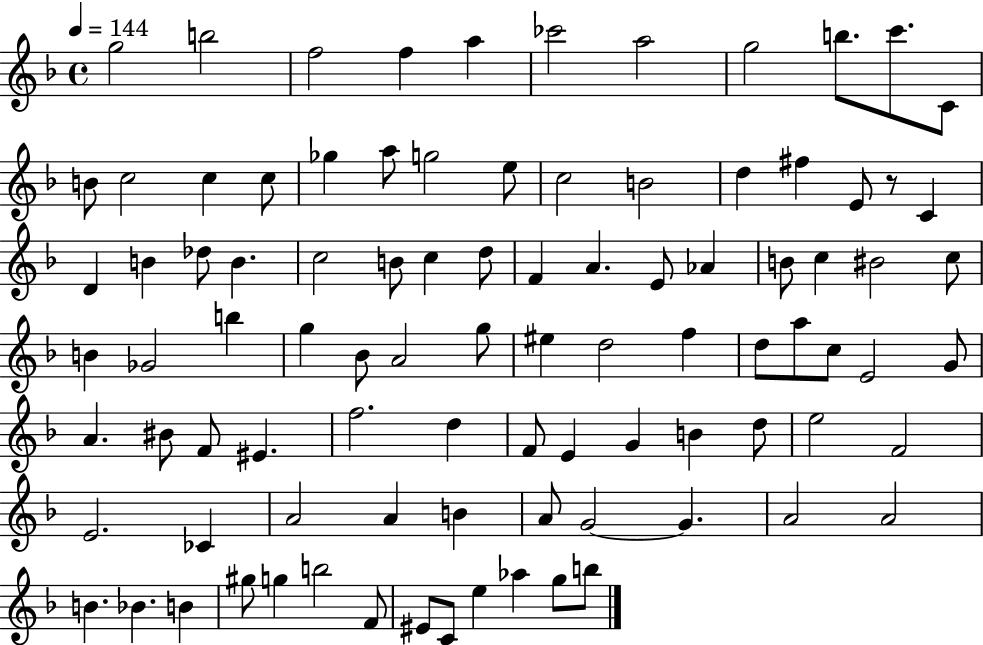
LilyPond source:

{
  \clef treble
  \time 4/4
  \defaultTimeSignature
  \key f \major
  \tempo 4 = 144
  g''2 b''2 | f''2 f''4 a''4 | ces'''2 a''2 | g''2 b''8. c'''8. c'8 | \break b'8 c''2 c''4 c''8 | ges''4 a''8 g''2 e''8 | c''2 b'2 | d''4 fis''4 e'8 r8 c'4 | \break d'4 b'4 des''8 b'4. | c''2 b'8 c''4 d''8 | f'4 a'4. e'8 aes'4 | b'8 c''4 bis'2 c''8 | \break b'4 ges'2 b''4 | g''4 bes'8 a'2 g''8 | eis''4 d''2 f''4 | d''8 a''8 c''8 e'2 g'8 | \break a'4. bis'8 f'8 eis'4. | f''2. d''4 | f'8 e'4 g'4 b'4 d''8 | e''2 f'2 | \break e'2. ces'4 | a'2 a'4 b'4 | a'8 g'2~ g'4. | a'2 a'2 | \break b'4. bes'4. b'4 | gis''8 g''4 b''2 f'8 | eis'8 c'8 e''4 aes''4 g''8 b''8 | \bar "|."
}